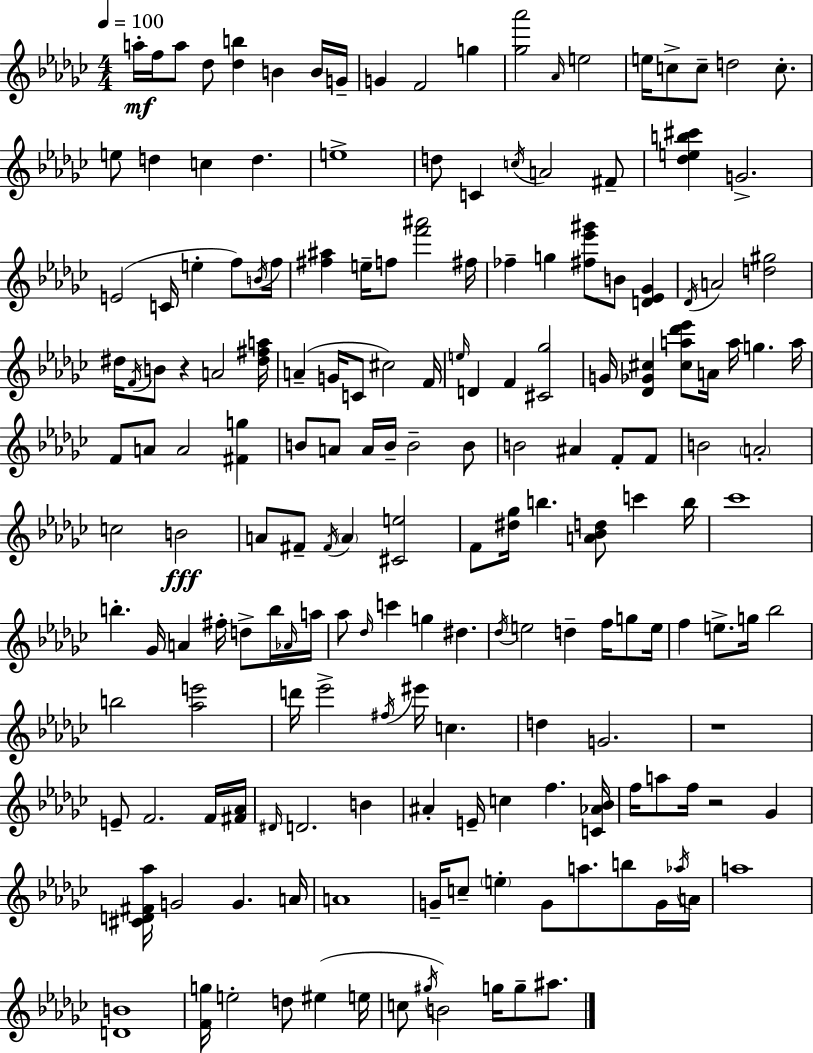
{
  \clef treble
  \numericTimeSignature
  \time 4/4
  \key ees \minor
  \tempo 4 = 100
  a''16-.\mf f''16 a''8 des''8 <des'' b''>4 b'4 b'16 g'16-- | g'4 f'2 g''4 | <ges'' aes'''>2 \grace { aes'16 } e''2 | e''16 c''8-> c''8-- d''2 c''8.-. | \break e''8 d''4 c''4 d''4. | e''1-> | d''8 c'4 \acciaccatura { c''16 } a'2 fis'8-- | <des'' e'' b'' cis'''>4 g'2.-> | \break e'2( c'16 e''4-. f''8) \acciaccatura { b'16 } f''16 | <fis'' ais''>4 e''16-- f''8 <f''' ais'''>2 fis''16 | fes''4-- g''4 <fis'' ees''' gis'''>8 b'8 <d' ees' ges'>4 | \acciaccatura { des'16 } a'2 <d'' gis''>2 | \break dis''16 \acciaccatura { f'16 } b'8 r4 a'2 <dis'' fis'' a''>16 | a'4--( g'16 c'8 cis''2) f'16 | \grace { e''16 } d'4 f'4 <cis' ges''>2 | g'16 <des' ges' cis''>4 <cis'' a'' des''' ees'''>8 a'16 a''16 g''4. a''16 | \break f'8 a'8 a'2 <fis' g''>4 | b'8 a'8 a'16 b'16-- b'2-- b'8 | b'2 ais'4 f'8-. f'8 | b'2 \parenthesize a'2-. | \break c''2 b'2\fff | a'8 fis'8-- \acciaccatura { fis'16 } \parenthesize a'4 <cis' e''>2 | f'8 <dis'' ges''>16 b''4. <a' bes' d''>8 c'''4 b''16 | ces'''1 | \break b''4.-. ges'16 a'4 fis''16-. d''8-> b''16 \grace { aes'16 } a''16 | aes''8 \grace { des''16 } c'''4 g''4 dis''4. | \acciaccatura { des''16 } e''2 d''4-- f''16 g''8 e''16 | f''4 e''8.-> g''16 bes''2 | \break b''2 <aes'' e'''>2 | d'''16 ees'''2-> \acciaccatura { fis''16 } eis'''16 c''4. | d''4 g'2. | r1 | \break e'8-- f'2. f'16 <fis' aes'>16 | \grace { dis'16 } d'2. b'4 | ais'4-. e'16-- c''4 f''4. <c' aes' bes'>16 | f''16 a''8 f''16 r2 ges'4 | \break <cis' d' fis' aes''>16 g'2 g'4. a'16 | a'1 | g'16-- c''8-- \parenthesize e''4-. g'8 a''8. b''8 g'16 \acciaccatura { aes''16 } a'16 | a''1 | \break <d' b'>1 | <f' g''>16 e''2-. d''8 eis''4( e''16 | c''8 \acciaccatura { gis''16 } b'2) g''16 g''8-- ais''8. | \bar "|."
}